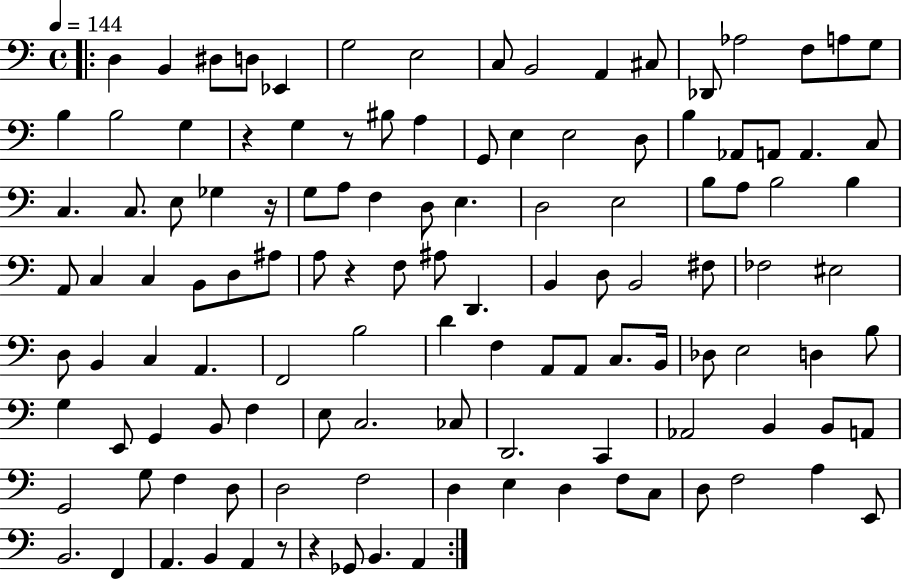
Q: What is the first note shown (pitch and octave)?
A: D3